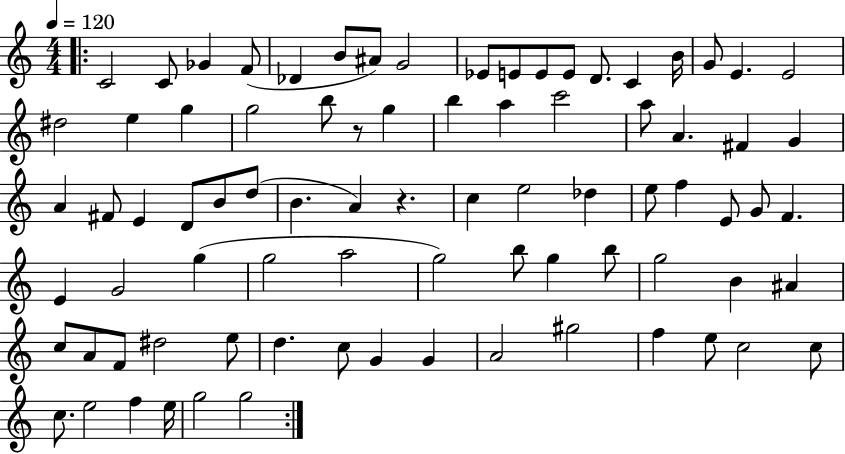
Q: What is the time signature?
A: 4/4